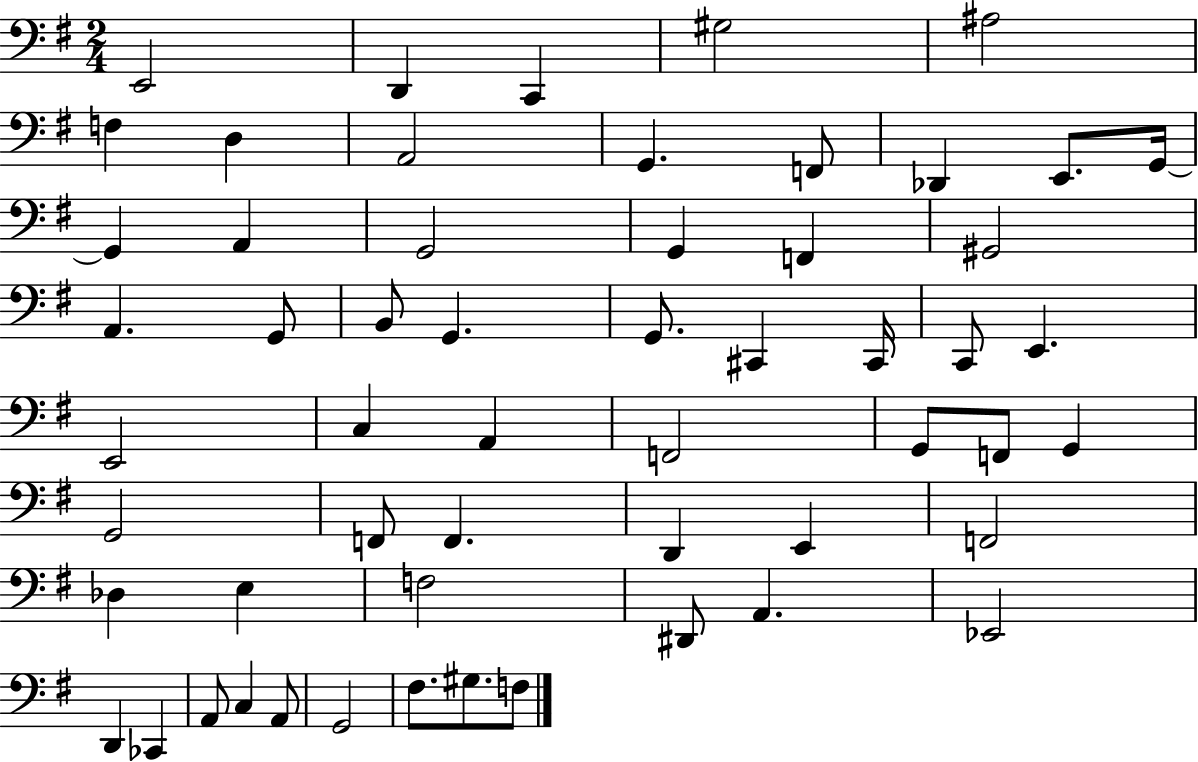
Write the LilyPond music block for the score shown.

{
  \clef bass
  \numericTimeSignature
  \time 2/4
  \key g \major
  e,2 | d,4 c,4 | gis2 | ais2 | \break f4 d4 | a,2 | g,4. f,8 | des,4 e,8. g,16~ | \break g,4 a,4 | g,2 | g,4 f,4 | gis,2 | \break a,4. g,8 | b,8 g,4. | g,8. cis,4 cis,16 | c,8 e,4. | \break e,2 | c4 a,4 | f,2 | g,8 f,8 g,4 | \break g,2 | f,8 f,4. | d,4 e,4 | f,2 | \break des4 e4 | f2 | dis,8 a,4. | ees,2 | \break d,4 ces,4 | a,8 c4 a,8 | g,2 | fis8. gis8. f8 | \break \bar "|."
}